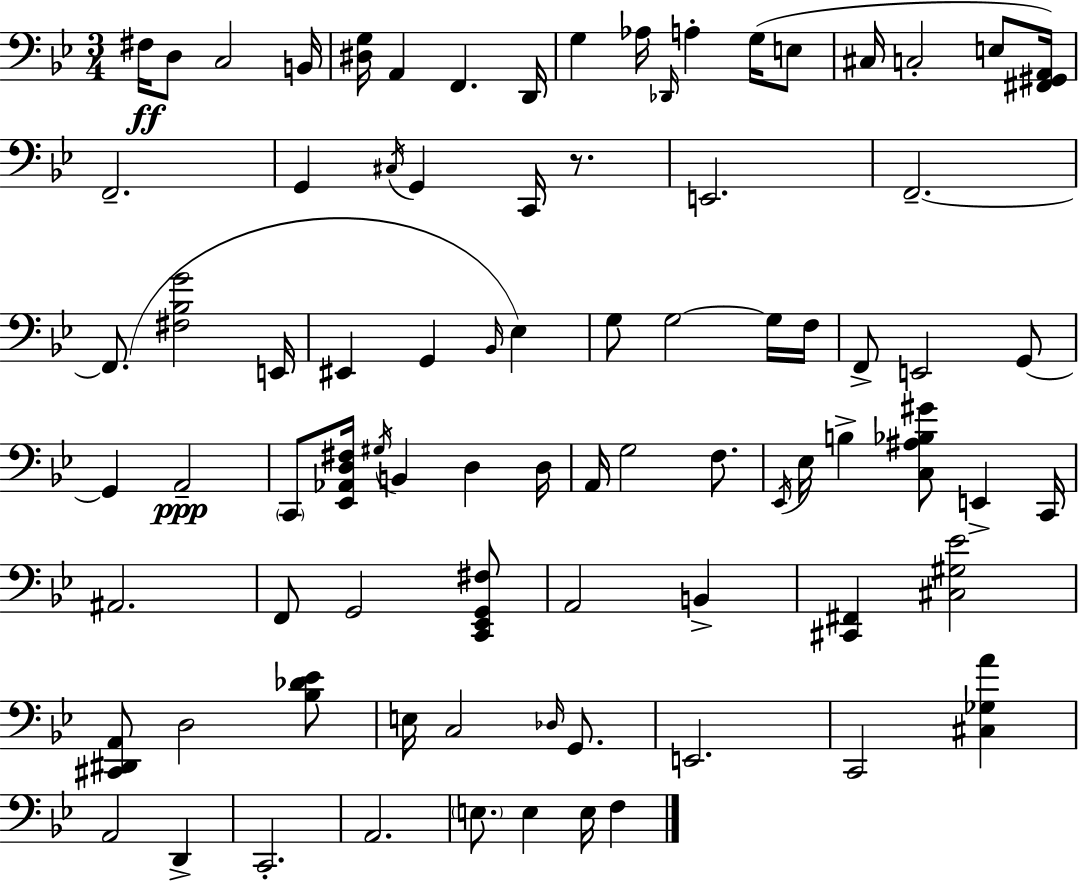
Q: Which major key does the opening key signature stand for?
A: Bb major